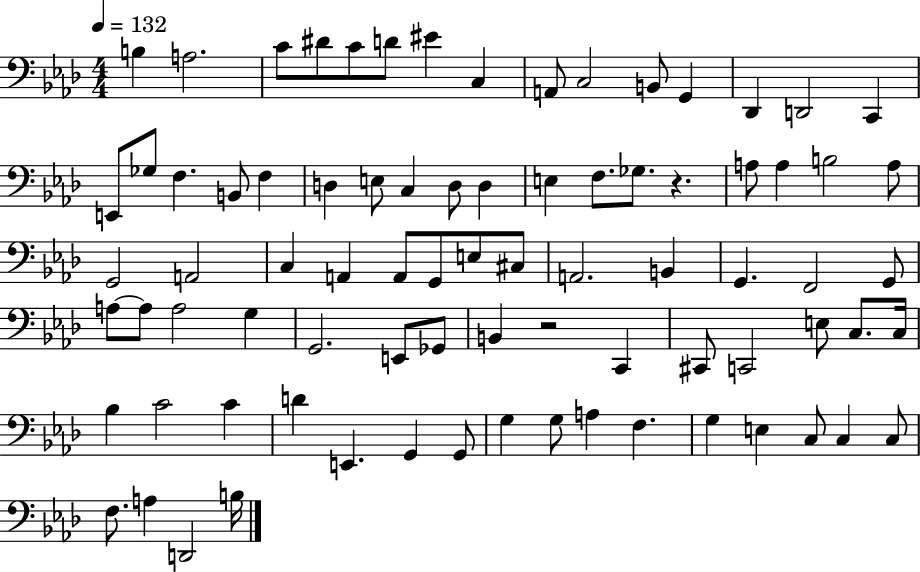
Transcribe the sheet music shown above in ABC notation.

X:1
T:
M:4/4
L:1/8
Q:1/4=132
K:Ab clef=bass
=B,2 =A,6 | C ^D C =D ^E2 C,2 | =A,, C,4 =B,, G,,2 | D,,2 =D,,4 C,,2 |
=E,, _G, F,3 =B,, F,2 | =D,2 =E, C,2 =D, =D,2 | =E,2 F,3/2 _G,3/2 z3 | =A, =A,2 =B,4 =A, |
G,,4 =A,,4 | C,2 =A,,2 =A,, G,, =E, ^C, | =A,,6 =B,,2 | G,,3 F,,4 G,, |
=A,- =A, =A,4 G,2 | G,,6 =E,, _G,, | =B,,2 z4 C,,2 | ^C,, =C,,4 =E, =C,3/2 =C,/2 |
B,2 C4 C2 | =D2 =E,,3 G,,2 G,, | G,2 G, =A,2 F,3 | G,2 =E,2 C, C,2 C, |
F,3/2 =A,2 =D,,4 =B,/2 |]